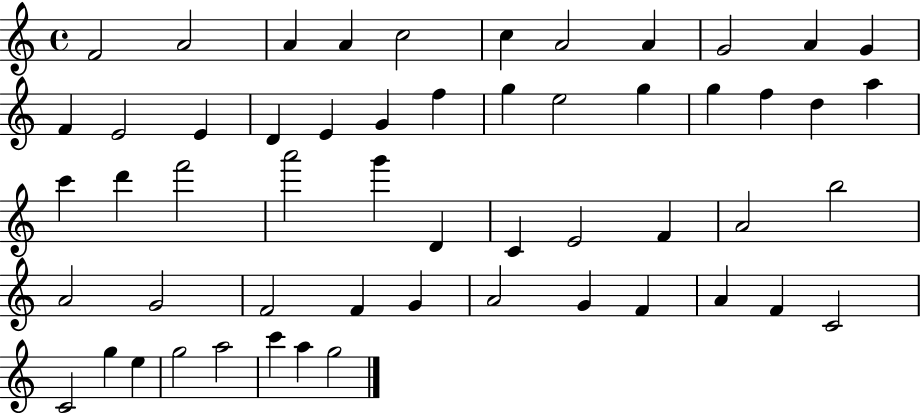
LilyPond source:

{
  \clef treble
  \time 4/4
  \defaultTimeSignature
  \key c \major
  f'2 a'2 | a'4 a'4 c''2 | c''4 a'2 a'4 | g'2 a'4 g'4 | \break f'4 e'2 e'4 | d'4 e'4 g'4 f''4 | g''4 e''2 g''4 | g''4 f''4 d''4 a''4 | \break c'''4 d'''4 f'''2 | a'''2 g'''4 d'4 | c'4 e'2 f'4 | a'2 b''2 | \break a'2 g'2 | f'2 f'4 g'4 | a'2 g'4 f'4 | a'4 f'4 c'2 | \break c'2 g''4 e''4 | g''2 a''2 | c'''4 a''4 g''2 | \bar "|."
}